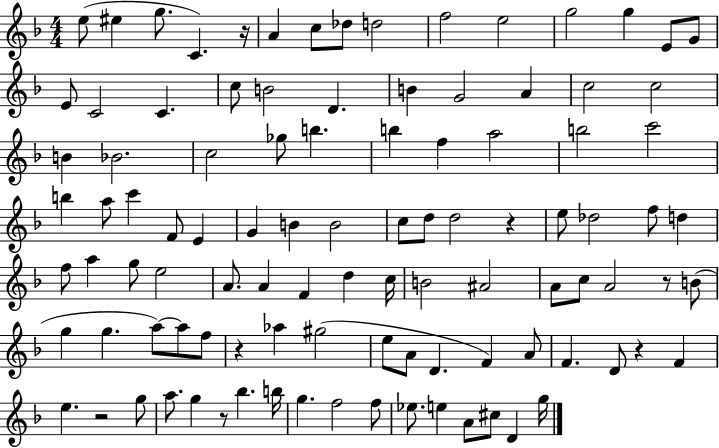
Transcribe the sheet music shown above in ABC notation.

X:1
T:
M:4/4
L:1/8
K:F
(e ^e2 g3/2 C3) z/2 | A2 c _d =d4 | f4 e4 | g4 g2 E G |
E C4 C3 | c =B4 D3 | =B2 G4 A2 | c4 c4 |
=B2 _B6 | c4 _g =b3 | =b2 f2 a4 | =b4 c'4 |
=b2 a c'2 F E2 | G2 =B2 =B4 | c d d4 z2 | e _d4 f =d2 |
f a2 g e4 | A3/2 A2 F2 d2 c/2 | =B4 ^A4 | A c A4 z (=B |
g2 g3 a-) a f | z2 _a2 (^g4 | e A D3 F2) A | F3 D z2 F2 |
e3 z4 g | a3/2 g2 z b3 =b/2 | g3 f4 f | _e3/2 =e2 A ^c D2 g/2 |]